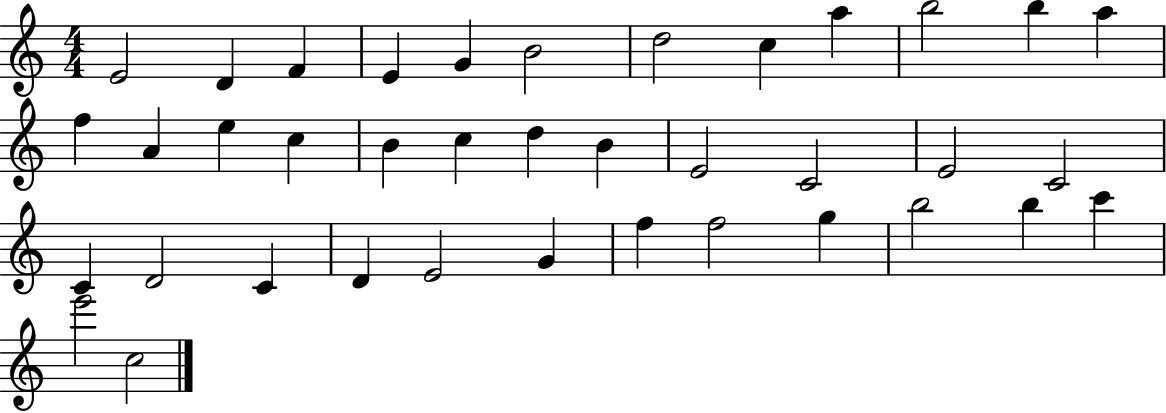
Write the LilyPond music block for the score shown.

{
  \clef treble
  \numericTimeSignature
  \time 4/4
  \key c \major
  e'2 d'4 f'4 | e'4 g'4 b'2 | d''2 c''4 a''4 | b''2 b''4 a''4 | \break f''4 a'4 e''4 c''4 | b'4 c''4 d''4 b'4 | e'2 c'2 | e'2 c'2 | \break c'4 d'2 c'4 | d'4 e'2 g'4 | f''4 f''2 g''4 | b''2 b''4 c'''4 | \break e'''2 c''2 | \bar "|."
}